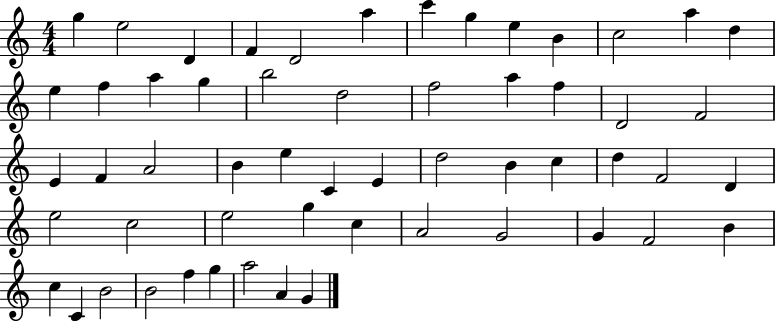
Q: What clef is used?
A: treble